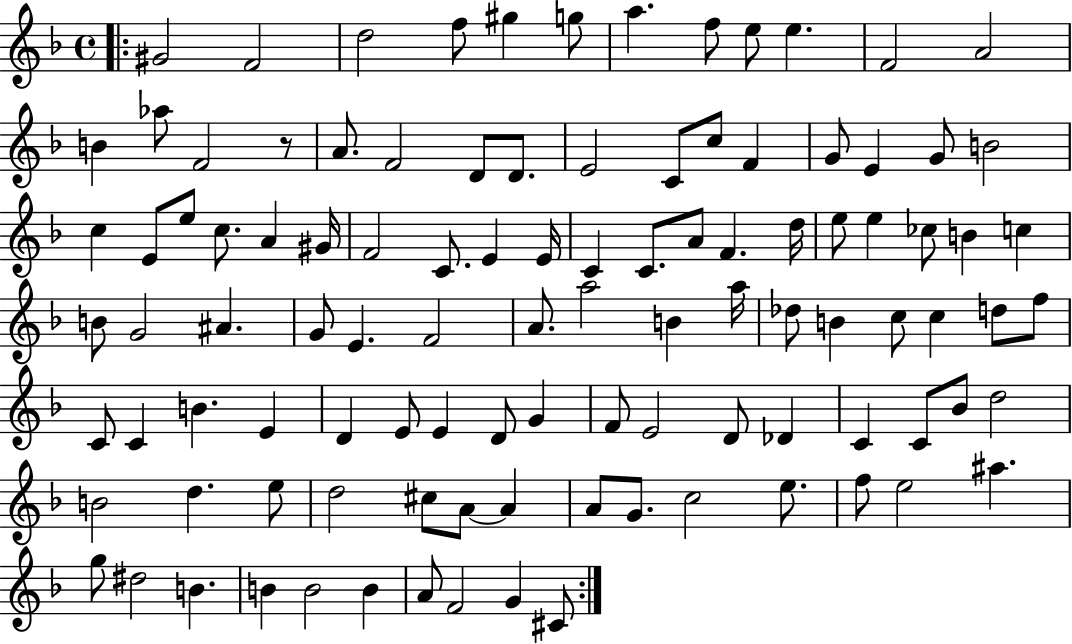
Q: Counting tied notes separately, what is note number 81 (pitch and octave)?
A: B4